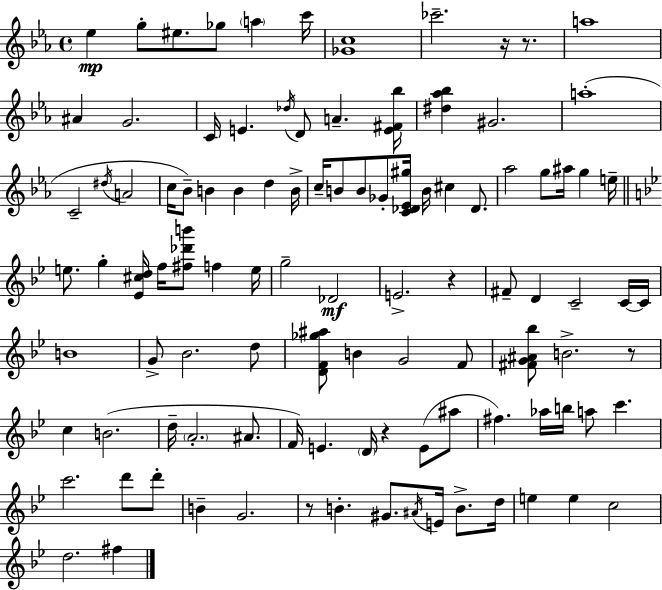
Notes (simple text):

Eb5/q G5/e E#5/e. Gb5/e A5/q C6/s [Gb4,C5]/w Cb6/h. R/s R/e. A5/w A#4/q G4/h. C4/s E4/q. {Db5/s} D4/e A4/q. [E4,F#4,Bb5]/s [D#5,Ab5,Bb5]/q G#4/h. A5/w C4/h {D#5/s} A4/h C5/s Bb4/e B4/q B4/q D5/q B4/s C5/s B4/e B4/e Gb4/e [C4,Db4,Eb4,G#5]/s B4/s C#5/q Db4/e. Ab5/h G5/e A#5/s G5/q E5/s E5/e. G5/q [Eb4,C#5,D5]/s F5/s [F#5,Db6,B6]/e F5/q E5/s G5/h Db4/h E4/h. R/q F#4/e D4/q C4/h C4/s C4/s B4/w G4/e Bb4/h. D5/e [D4,F4,Gb5,A#5]/e B4/q G4/h F4/e [F#4,G4,A#4,Bb5]/e B4/h. R/e C5/q B4/h. D5/s A4/h. A#4/e. F4/s E4/q. D4/s R/q E4/e A#5/e F#5/q. Ab5/s B5/s A5/e C6/q. C6/h. D6/e D6/e B4/q G4/h. R/e B4/q. G#4/e. {A#4/s} E4/s B4/e. D5/s E5/q E5/q C5/h D5/h. F#5/q